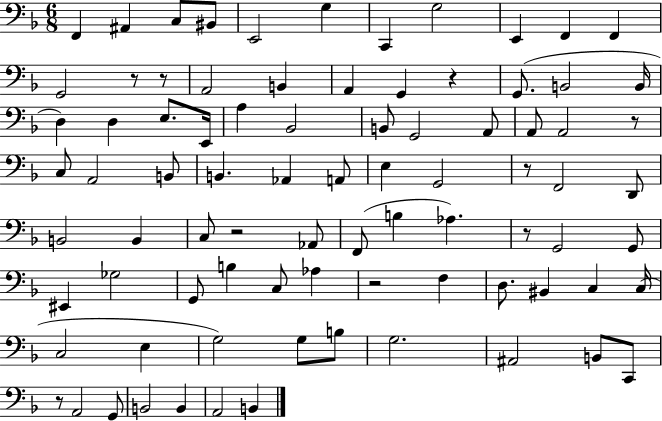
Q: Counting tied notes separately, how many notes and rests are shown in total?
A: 84